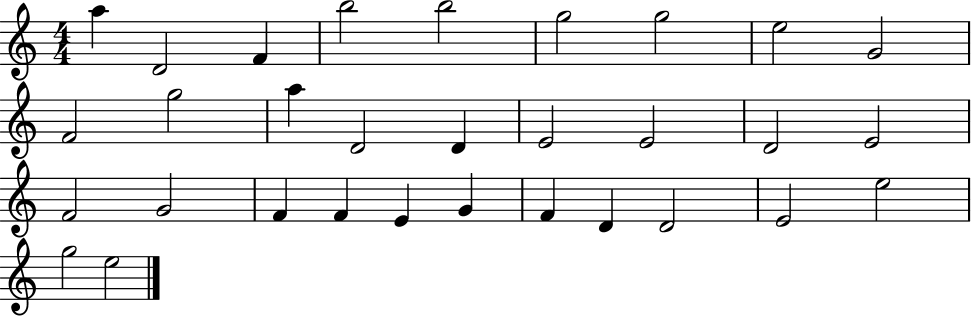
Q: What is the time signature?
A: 4/4